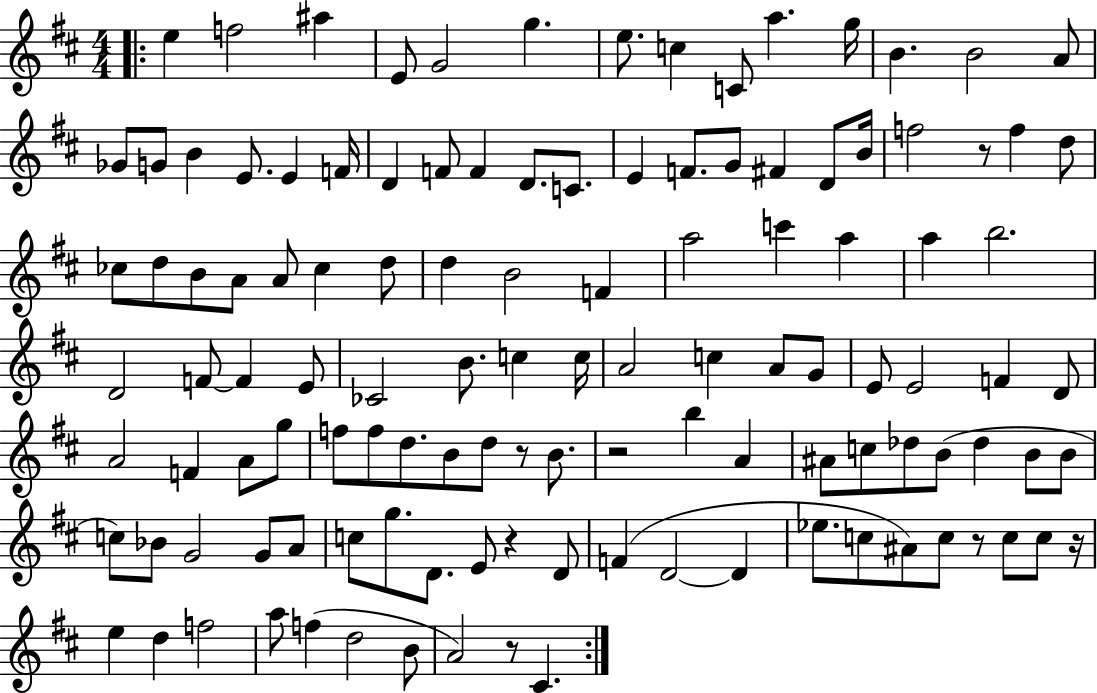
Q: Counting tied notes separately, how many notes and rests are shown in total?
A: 119